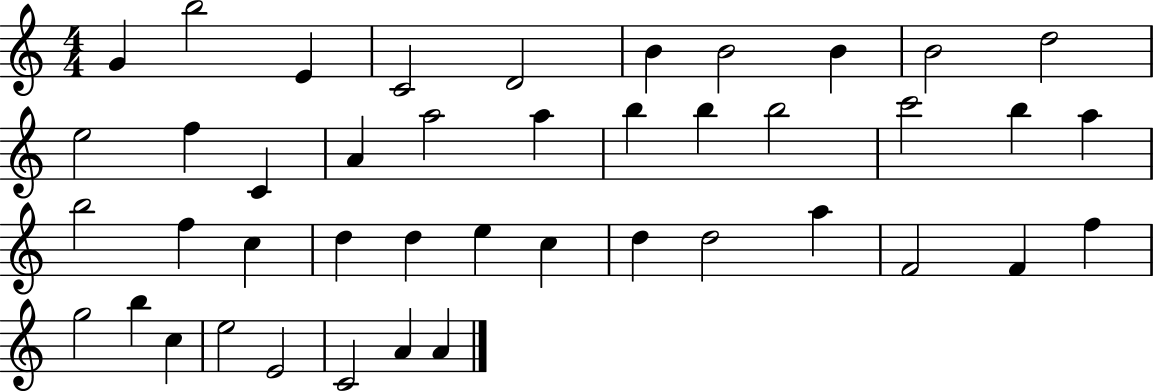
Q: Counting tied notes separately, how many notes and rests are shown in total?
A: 43